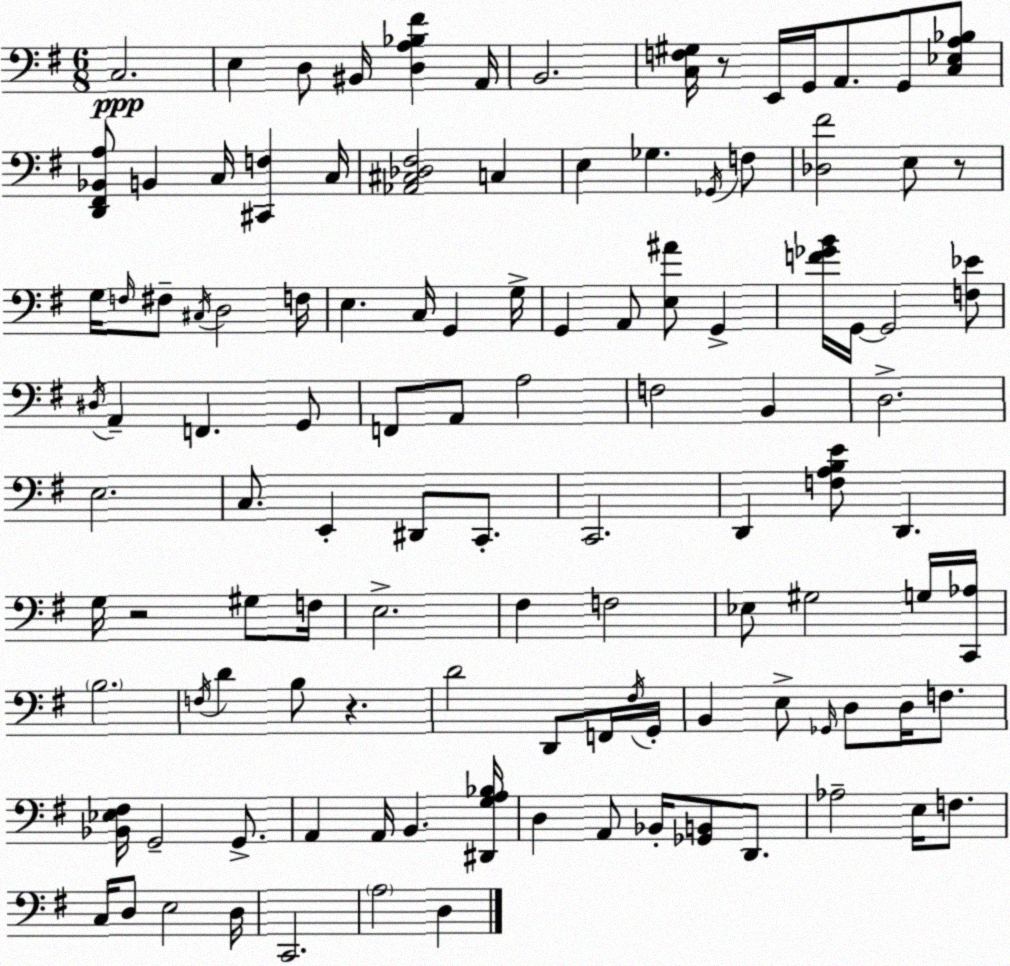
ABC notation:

X:1
T:
M:6/8
L:1/8
K:Em clef=bass
!ppp!C,6 | E,2 D, ^B,,/2 [D,A,_B,F]2 A,,/2 | B,,6 | [C,=F,^G,]/2 z E,,/2 =G,,/2 A,,3/2 =G,, [C,_E,A,_B,] |
[D,,F,,_B,,A,] =B,,2 C,/2 [^C,,=F,]2 =C,/2 | [_A,,^C,_D,F,]4 =C,2 | E,2 _G,3 {/_G,,/2} =F, | [_D,F]4 E, z |
G,/2 {=F,/2} !tenuto!^F, {/^C,/2} D,4 =F,/2 | E,3 C,/2 G,,2 !accent!G,/2 | G,,2 A,, [E,^A] !accent!G,,2 | [=F_GB]/2 =G,,/2- =G,,4 [=F,_E] |
{/^D,/2} !tenuto!A,,2 =F,,3 G,, | =F,, A,, A,4 | =F,4 B,,2 | !accent!D,6 |
E,6 | C,3/2 .E,,2 ^D,, .C,,3/2 | C,,6 | D,,2 [=F,A,B,E] D,,3 |
G,/2 z4 ^G, =F,/2 | !accent!E,6 | F,2 =F,4 | _E, ^G,4 =G,/2 [C,,_A,]/2 |
B,6 | {/=F,/2} D2 B, z3 | D4 D,, =F,,/2 {/^F,/2} .G,,/2 | B,,2 !accent!E, {_G,,/2} D, D,/2 =F,3/2 |
[_B,,_E,F,]/2 !tenuto!G,,4 !accent!G,,3/2 | A,,2 A,,/2 B,,3 [^D,,G,A,_B,]/2 | D,2 A,, ._B,,/2 [_G,,=B,,] D,,3/2 | !tenuto!_A,4 E,/2 =F,3/2 |
C,/2 D, E,4 D,/2 | C,,6 | A,4 D,2 |]